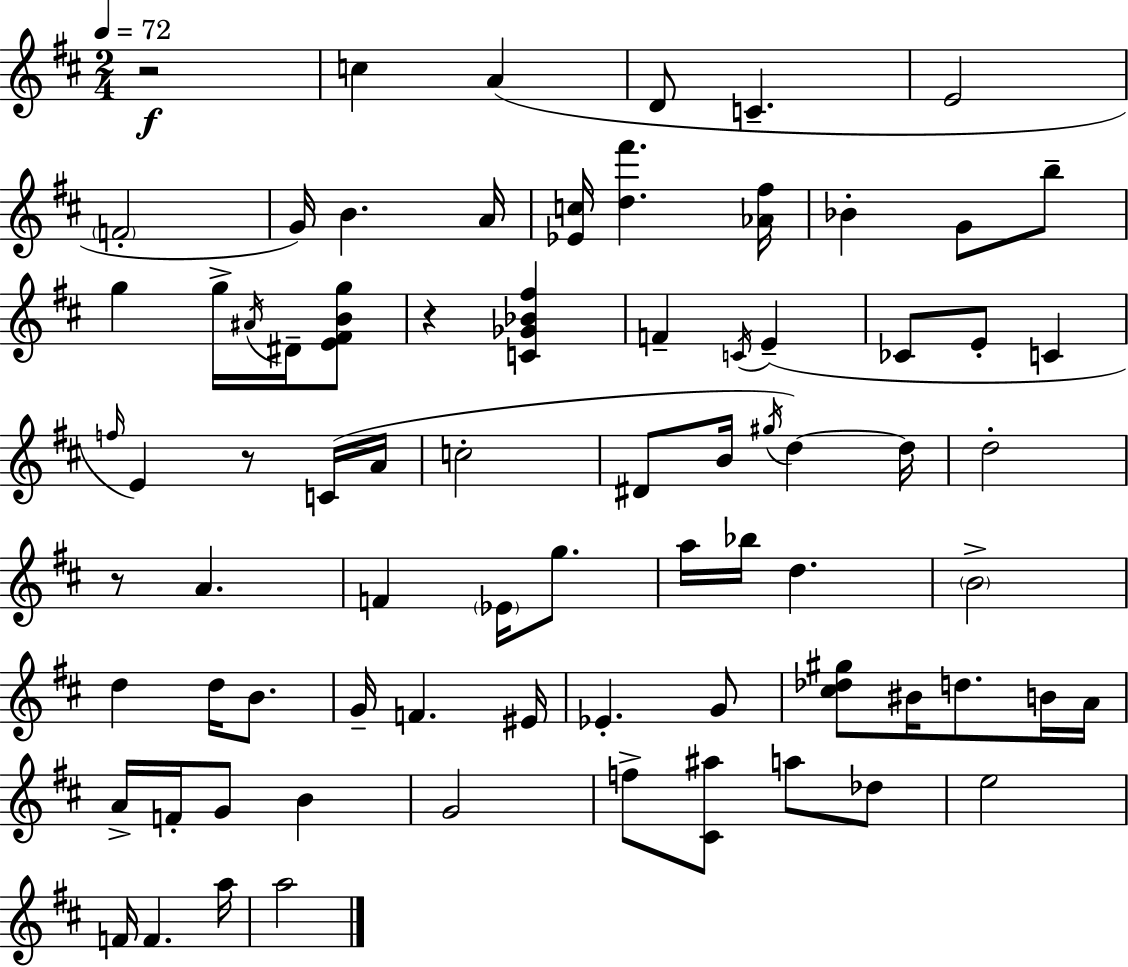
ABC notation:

X:1
T:
M:2/4
L:1/8
Q:1/4=72
K:D
!f!z4 | =c2 (A2 | D !tenuto!=C3 | E4 |
.=F4 | G/2) B3 A/2 | [_E=c]/2 [df']3 [_Af]/2 | ._B2 G !tenuto!=b |
g2 !accent!g/2 {/^A/2} !tenuto!^D/2 [EFBg] | z2 [=C_G_Bf]2 | !tenuto!=F2 {/=C/2} (!tenuto!E2 | _C .E =C2 |
{=f/2} E2) z (=C/2 A/2 | .=c4 | ^D B/2 {/^g/2} =d2-) =d/2 | .d4 |
z A3 | =F2 _E/2 g3/2 | a/2 _b/2 d3 | !accent!B4 |
d2 d/2 B3/2 | !tenuto!G/2 =F3 ^E/2 | ._E3 G | [c_d^g] ^B/2 =d3/2 =B/2 A/2 |
!accent!A/2 .=F/2 G B2 | G4 | !accent!=f [C^a] =a _d | e4 |
=F/2 =F3 a/2 | a4 |]